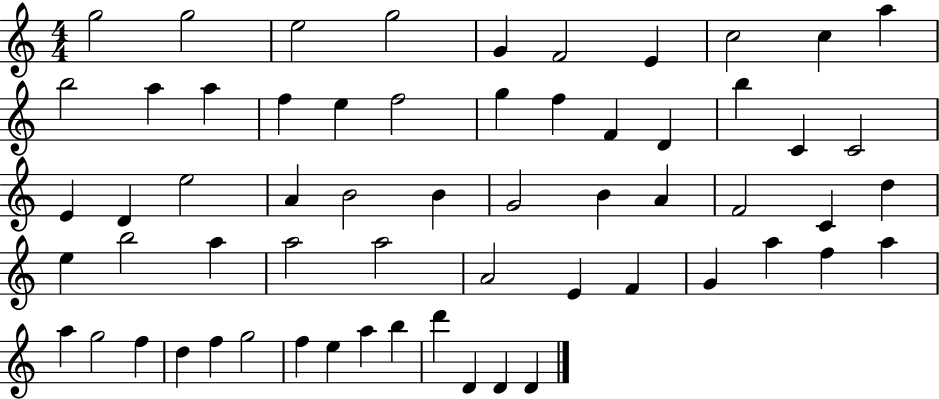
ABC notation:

X:1
T:
M:4/4
L:1/8
K:C
g4 g4 | e4 g4 | G2 F4 E2 | c4 c2 a2 |
b4 a2 a2 | f2 e2 f4 | g2 f2 F2 D2 | b2 C2 C4 |
E2 D2 e4 | A2 B4 B2 | G4 B2 A2 | F4 C2 d2 |
e2 b4 a2 | a4 a4 | A4 E2 F2 | G2 a2 f2 a2 |
a2 g4 f2 | d2 f2 g4 | f2 e2 a2 b2 | d'2 D2 D2 D2 |]